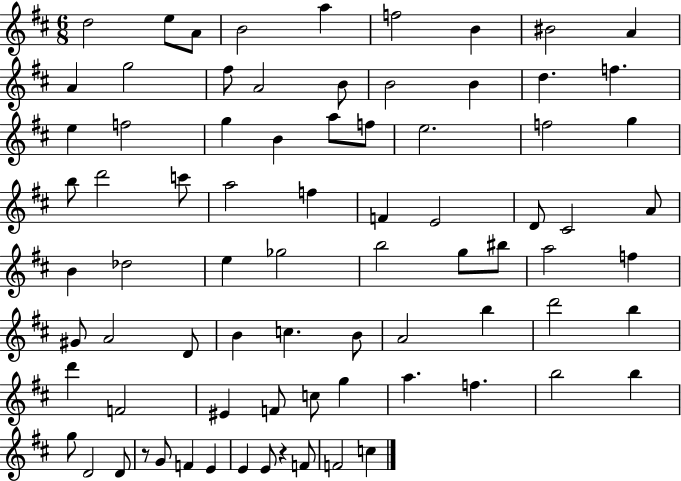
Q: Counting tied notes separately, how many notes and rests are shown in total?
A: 79